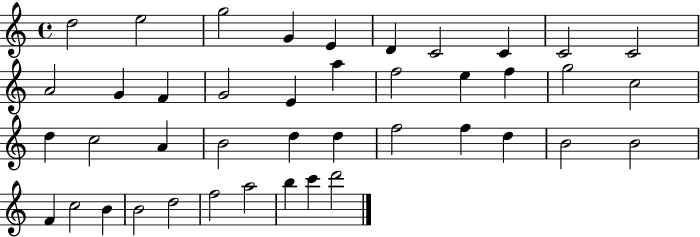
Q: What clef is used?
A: treble